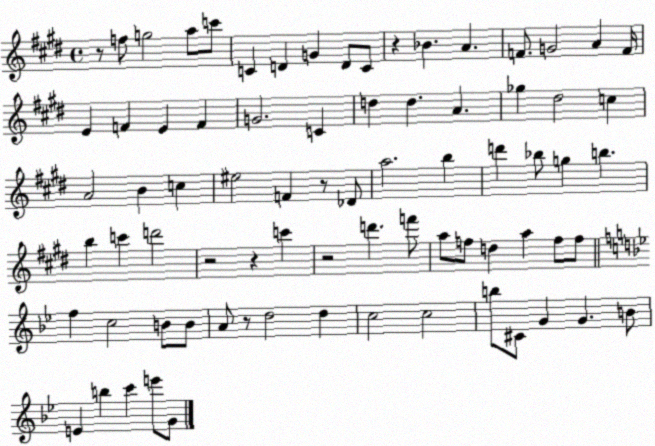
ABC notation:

X:1
T:
M:C
L:1/8
K:E
z =f =g4 a =c' | =C2 =D2 =G2 =D =C | z2 _B3 A3 | =F3/2 =G4 A2 =F/2 |
E2 =F2 E2 =F2 | =G6 =C2 | =d2 =d3 A3 | _g2 d4 =c2 |
A4 B2 =c2 | ^e4 =F2 z _D | a6 b2 | =d'2 _b =g2 =b3 |
b2 =c'2 =d'4 | z4 z2 =c'2 | z4 =d'3 =f' | a =f =d2 a2 =f =f ||
K:Gm
f2 c4 =B =B | A z d4 d2 | c4 c4 | =b ^C G2 G3 =B |
=E2 =b2 c'2 =e' G |]